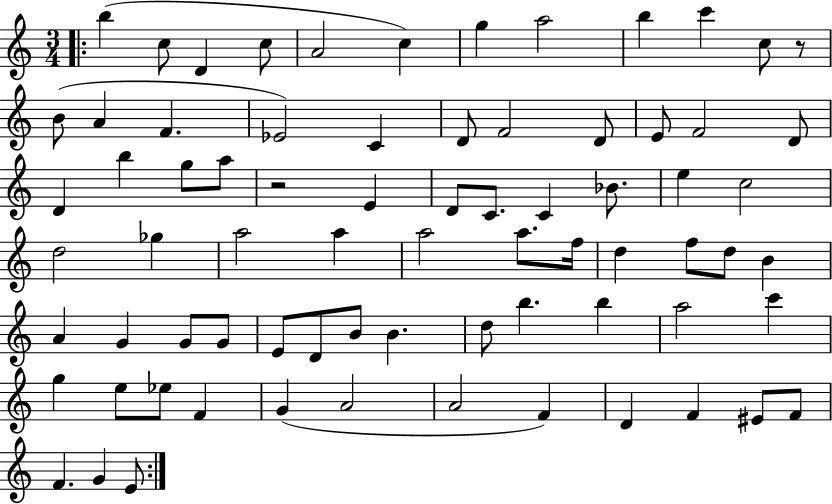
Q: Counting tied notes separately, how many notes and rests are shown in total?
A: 74